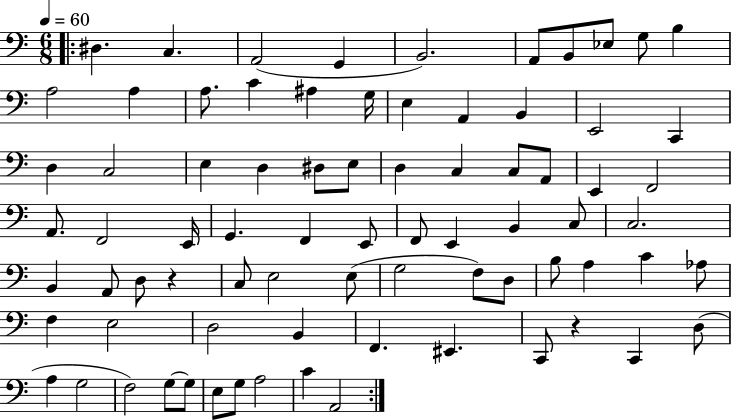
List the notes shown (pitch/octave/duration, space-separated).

D#3/q. C3/q. A2/h G2/q B2/h. A2/e B2/e Eb3/e G3/e B3/q A3/h A3/q A3/e. C4/q A#3/q G3/s E3/q A2/q B2/q E2/h C2/q D3/q C3/h E3/q D3/q D#3/e E3/e D3/q C3/q C3/e A2/e E2/q F2/h A2/e. F2/h E2/s G2/q. F2/q E2/e F2/e E2/q B2/q C3/e C3/h. B2/q A2/e D3/e R/q C3/e E3/h E3/e G3/h F3/e D3/e B3/e A3/q C4/q Ab3/e F3/q E3/h D3/h B2/q F2/q. E#2/q. C2/e R/q C2/q D3/e A3/q G3/h F3/h G3/e G3/e E3/e G3/e A3/h C4/q A2/h